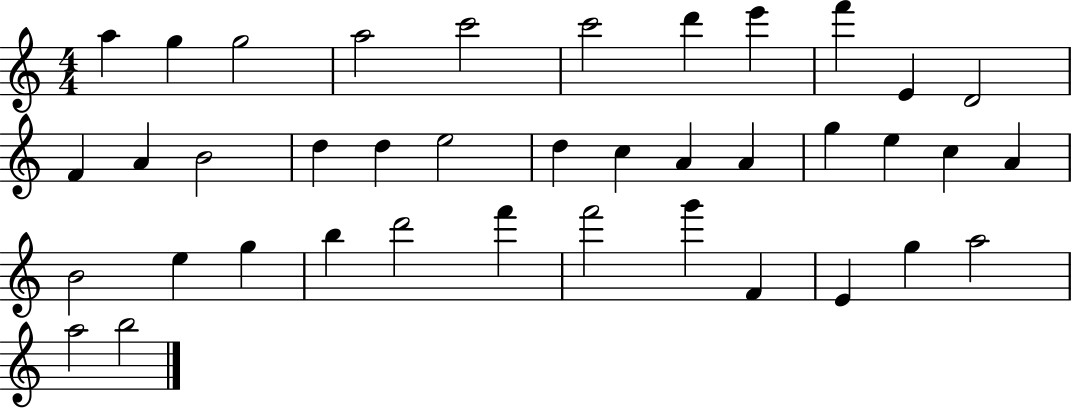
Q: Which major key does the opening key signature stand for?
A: C major